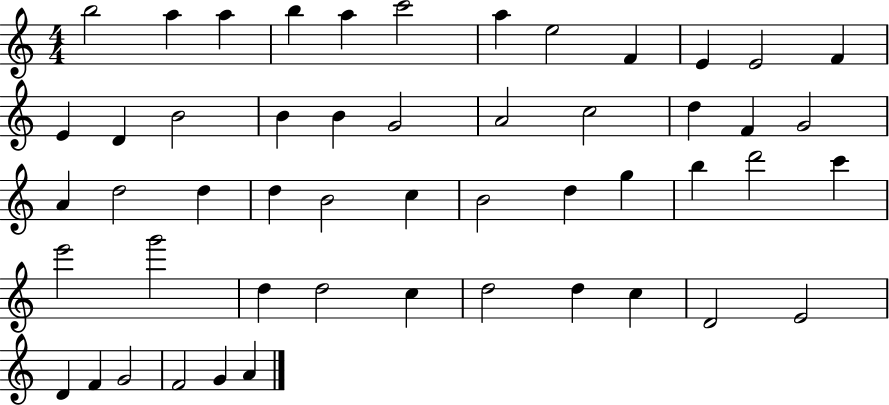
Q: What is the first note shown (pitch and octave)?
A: B5